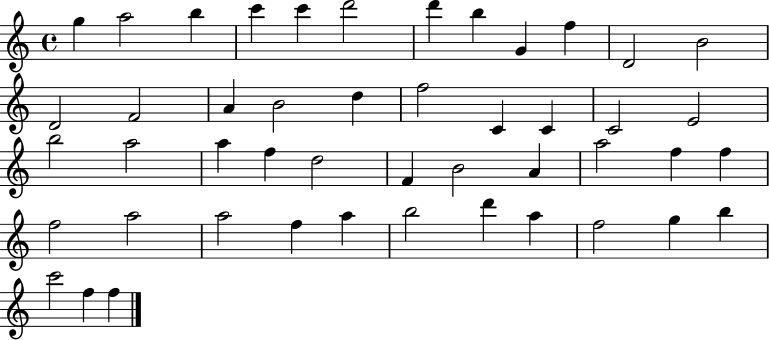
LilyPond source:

{
  \clef treble
  \time 4/4
  \defaultTimeSignature
  \key c \major
  g''4 a''2 b''4 | c'''4 c'''4 d'''2 | d'''4 b''4 g'4 f''4 | d'2 b'2 | \break d'2 f'2 | a'4 b'2 d''4 | f''2 c'4 c'4 | c'2 e'2 | \break b''2 a''2 | a''4 f''4 d''2 | f'4 b'2 a'4 | a''2 f''4 f''4 | \break f''2 a''2 | a''2 f''4 a''4 | b''2 d'''4 a''4 | f''2 g''4 b''4 | \break c'''2 f''4 f''4 | \bar "|."
}